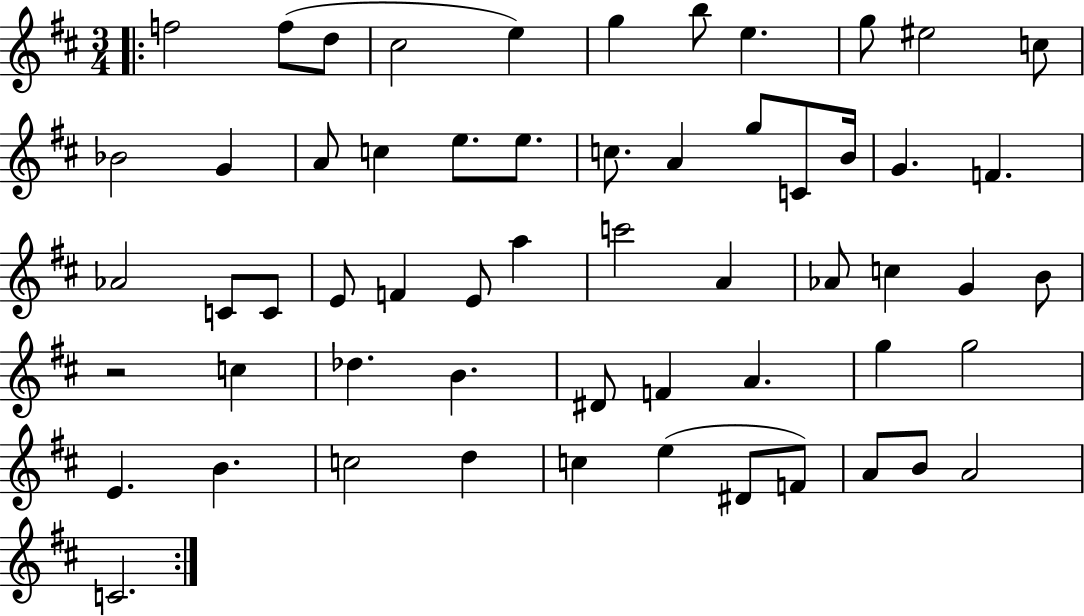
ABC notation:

X:1
T:
M:3/4
L:1/8
K:D
|: =f4 (=f d | c4 e2) | g2 b e3 | g ^e4 =c |
_B4 G2 | A =c2 e3/2 e3/2 | =c3/2 A2 g =C B/2 | G3 =F3 |
_A4 =C =C | E =F2 E a2 | =c'4 A2 | _A =c2 G2 B |
z4 =c2 | _d3 B3 | ^D =F2 A3 | g2 g4 |
E3 B3 | =c4 d2 | =c2 (e2 ^D =F) | A B A4 |
=C6 :|